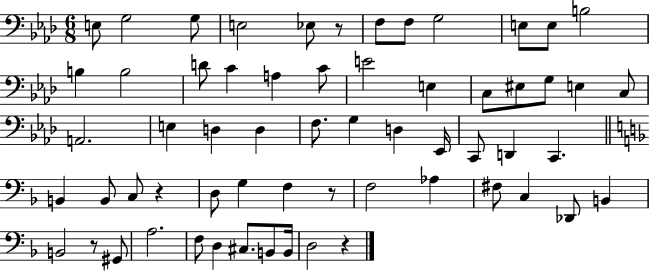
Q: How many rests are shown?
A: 5